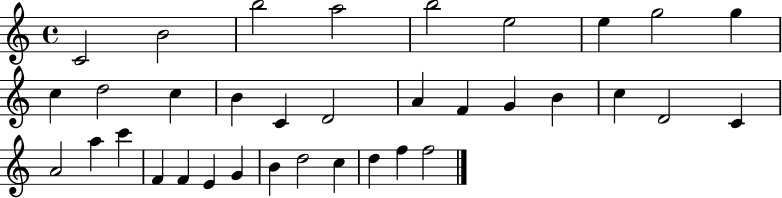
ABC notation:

X:1
T:
M:C
L:1/8
K:C
C4 B4 | b4 a4 | b4 e4 | e2 g4 g2 |
c2 d4 c2 | B2 C2 D4 | A2 F2 G2 B2 | c2 D4 C2 |
A4 a2 c'2 | F2 F2 E2 G2 | B2 d4 c2 | d2 f2 f4 |]